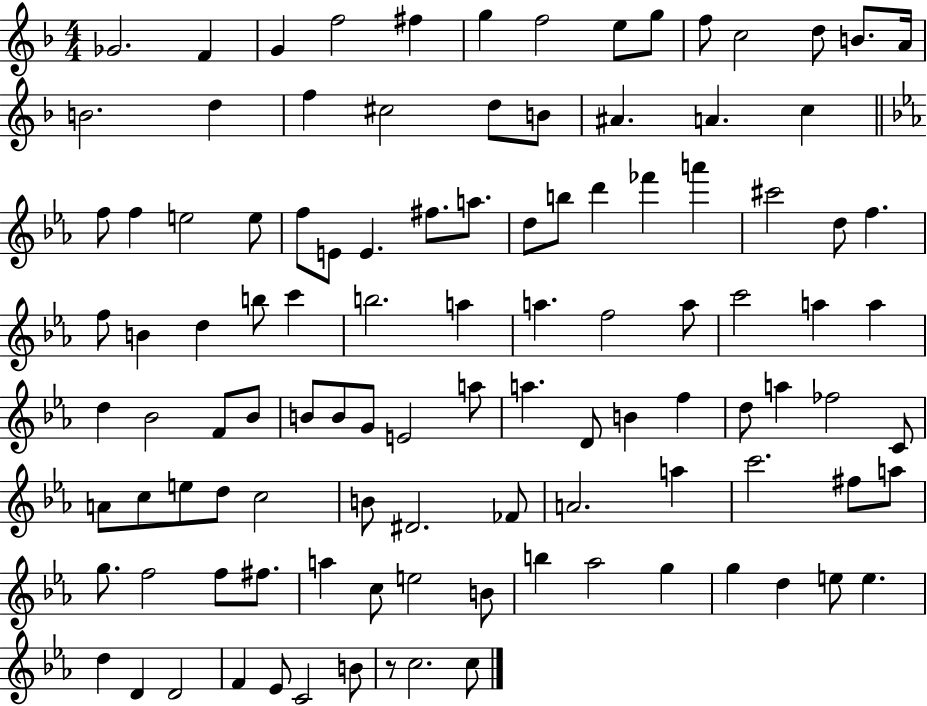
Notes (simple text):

Gb4/h. F4/q G4/q F5/h F#5/q G5/q F5/h E5/e G5/e F5/e C5/h D5/e B4/e. A4/s B4/h. D5/q F5/q C#5/h D5/e B4/e A#4/q. A4/q. C5/q F5/e F5/q E5/h E5/e F5/e E4/e E4/q. F#5/e. A5/e. D5/e B5/e D6/q Fb6/q A6/q C#6/h D5/e F5/q. F5/e B4/q D5/q B5/e C6/q B5/h. A5/q A5/q. F5/h A5/e C6/h A5/q A5/q D5/q Bb4/h F4/e Bb4/e B4/e B4/e G4/e E4/h A5/e A5/q. D4/e B4/q F5/q D5/e A5/q Fb5/h C4/e A4/e C5/e E5/e D5/e C5/h B4/e D#4/h. Fb4/e A4/h. A5/q C6/h. F#5/e A5/e G5/e. F5/h F5/e F#5/e. A5/q C5/e E5/h B4/e B5/q Ab5/h G5/q G5/q D5/q E5/e E5/q. D5/q D4/q D4/h F4/q Eb4/e C4/h B4/e R/e C5/h. C5/e